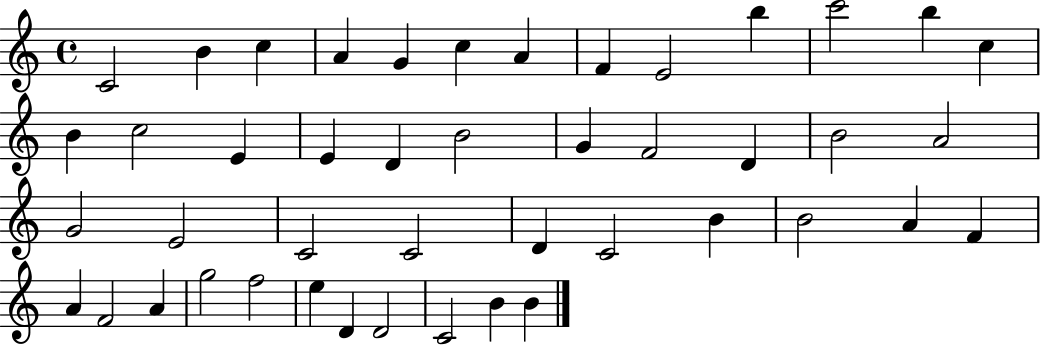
C4/h B4/q C5/q A4/q G4/q C5/q A4/q F4/q E4/h B5/q C6/h B5/q C5/q B4/q C5/h E4/q E4/q D4/q B4/h G4/q F4/h D4/q B4/h A4/h G4/h E4/h C4/h C4/h D4/q C4/h B4/q B4/h A4/q F4/q A4/q F4/h A4/q G5/h F5/h E5/q D4/q D4/h C4/h B4/q B4/q